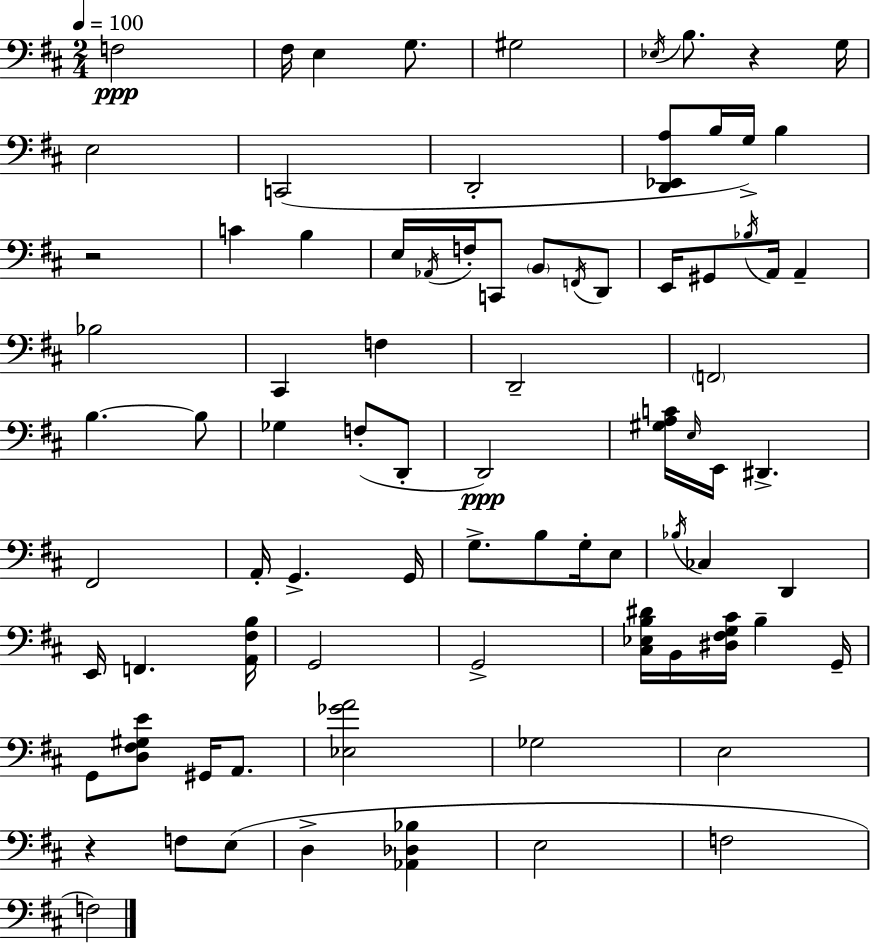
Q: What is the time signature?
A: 2/4